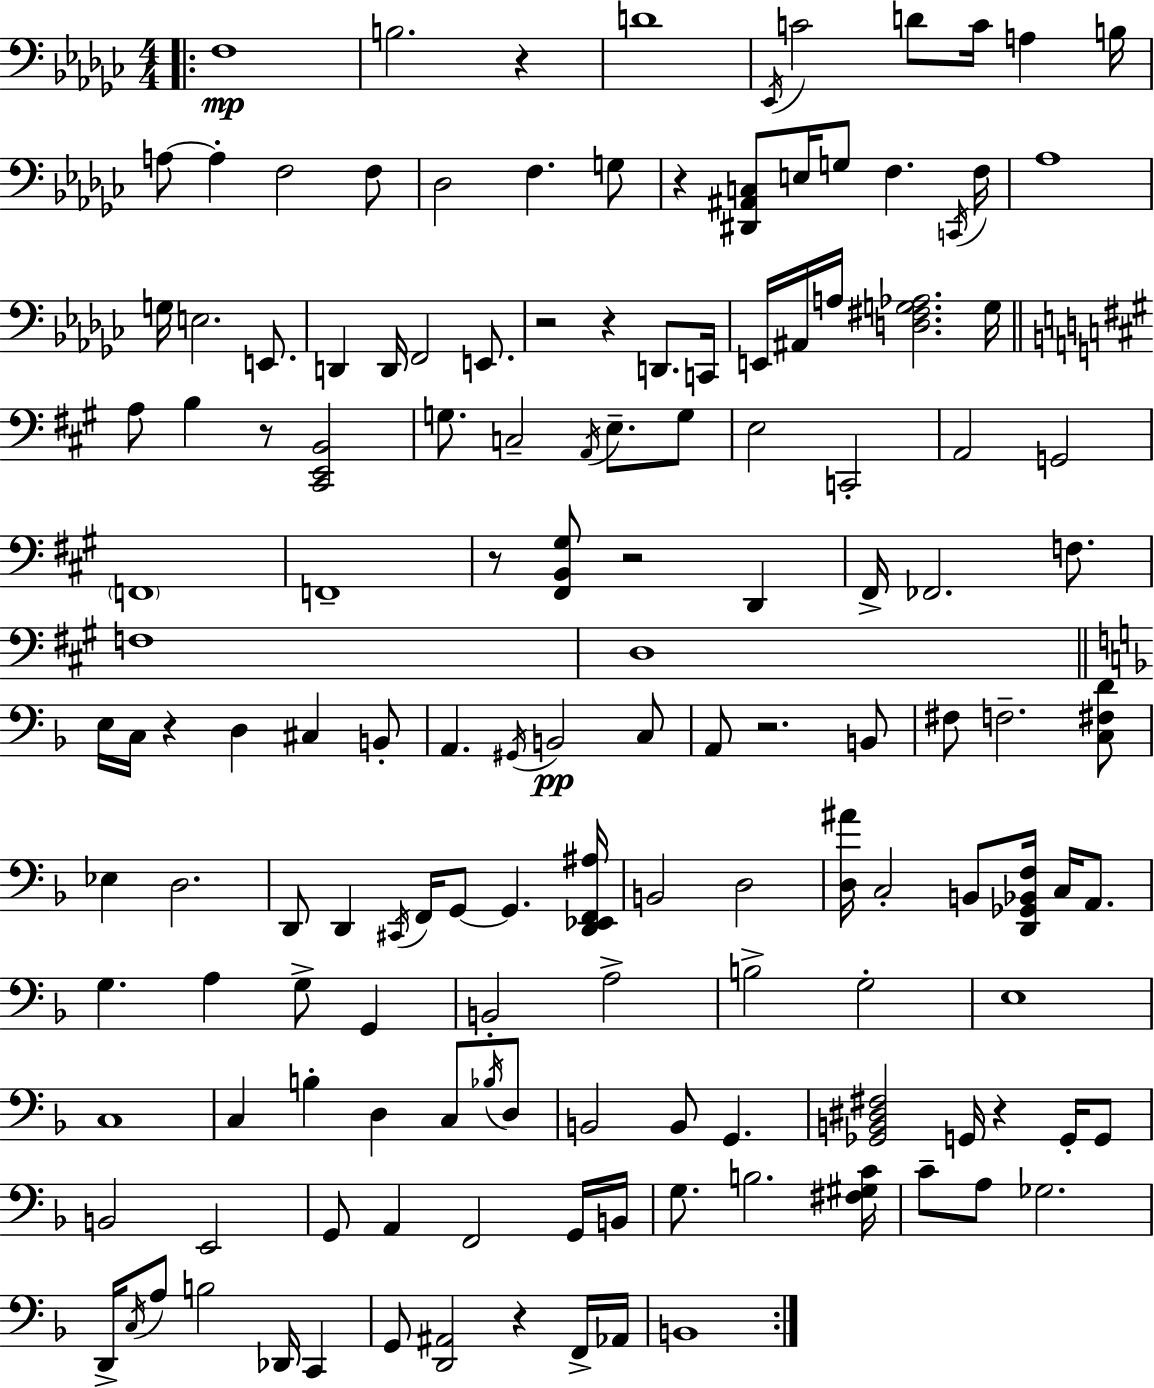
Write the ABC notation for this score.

X:1
T:
M:4/4
L:1/8
K:Ebm clef=bass
|: !mp!F,8 | =B,6 z2 | =D8 | {/E,,/2} =C4 =D =C/2 =A,2 =B,/2 |
=A,- .=A,2 F,4 F, | D,4 F,3 =G, | z2 [^D,,^A,,=C,] =E,/2 =G, F,3 {/=C,,/2} F,/2 | A,8 |
=G,/2 =E,6 =E,,3/2 | =D,,2 =D,,/2 F,,4 =E,,3/2 | z4 z2 =D,,3/2 =C,,/2 | =E,,/2 ^A,,/2 =A,/2 [=D,^F,=G,_A,]6 =G,/2 ||
K:A clef=bass
A, B,2 z [C,,E,,B,,]4 | =G,3/2 !tenuto!=C,4 {/A,,/2} !tenuto!E,3/2 =G, | E,4 .=C,,4 | A,,4 =G,,4 |
=F,,8 | !tenuto!=F,,8 | z [F,,B,,G,] z4 D,,2 | !accent!F,,/2 _F,,6 =F,3/2 |
=F,8 | D,8 ||
K:F clef=bass
E,/2 C,/2 z2 D,2 ^C,2 .=B,, | A,,3 {/^G,,/2} !pp!=B,,4 C, | A,, z6 =B,, | ^F, !tenuto!=F,6 [C,^F,D] |
_E,2 D,6 | D,, D,,2 {/^C,,/2} F,,/2 G,,- G,,3 [D,,_E,,F,,^A,]/2 | =B,,4 D,4 | [D,^A]/2 .C,4 =B,, [D,,_G,,_B,,F,]/2 C,/2 =A,,3/2 |
G,3 A,2 !accent!G, G,,2 | .=B,,4 !accent!A,4 | !accent!=B,4 .G,4 | E,8 |
C,8 | C,2 .=B,2 D,2 C, {/_B,/2} D, | =B,,4 =B,, G,,3 | [_G,,=B,,^D,^F,]4 =G,,/2 z2 .=G,,/2 =G,, |
=B,,4 E,,4 | G,, A,,2 F,,4 G,,/2 =B,,/2 | G,3/2 =B,6 [^F,^G,C]/2 | !tenuto!C A, _G,6 |
!accent!D,,/2 {/C,/2} A, =B,4 _D,,/2 C,,2 | G,, [D,,^A,,]4 z2 !accent!F,,/2 _A,,/2 | =B,,8 :|